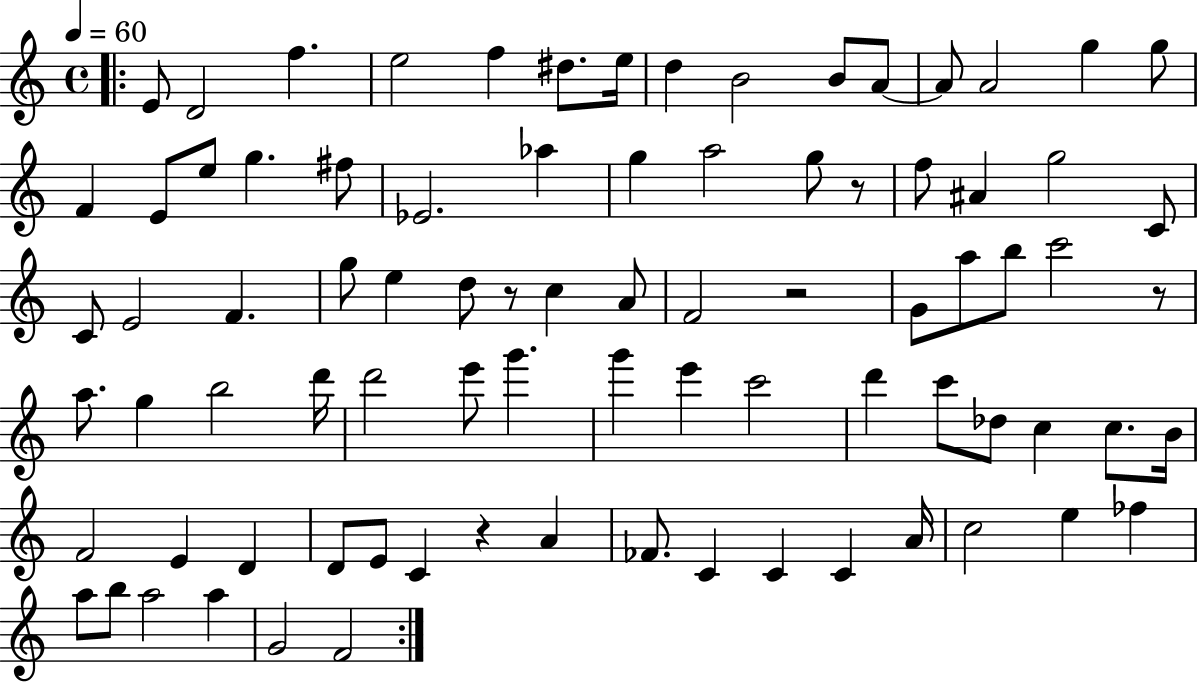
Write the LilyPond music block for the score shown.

{
  \clef treble
  \time 4/4
  \defaultTimeSignature
  \key c \major
  \tempo 4 = 60
  \repeat volta 2 { \bar ".|:" e'8 d'2 f''4. | e''2 f''4 dis''8. e''16 | d''4 b'2 b'8 a'8~ | a'8 a'2 g''4 g''8 | \break f'4 e'8 e''8 g''4. fis''8 | ees'2. aes''4 | g''4 a''2 g''8 r8 | f''8 ais'4 g''2 c'8 | \break c'8 e'2 f'4. | g''8 e''4 d''8 r8 c''4 a'8 | f'2 r2 | g'8 a''8 b''8 c'''2 r8 | \break a''8. g''4 b''2 d'''16 | d'''2 e'''8 g'''4. | g'''4 e'''4 c'''2 | d'''4 c'''8 des''8 c''4 c''8. b'16 | \break f'2 e'4 d'4 | d'8 e'8 c'4 r4 a'4 | fes'8. c'4 c'4 c'4 a'16 | c''2 e''4 fes''4 | \break a''8 b''8 a''2 a''4 | g'2 f'2 | }
}